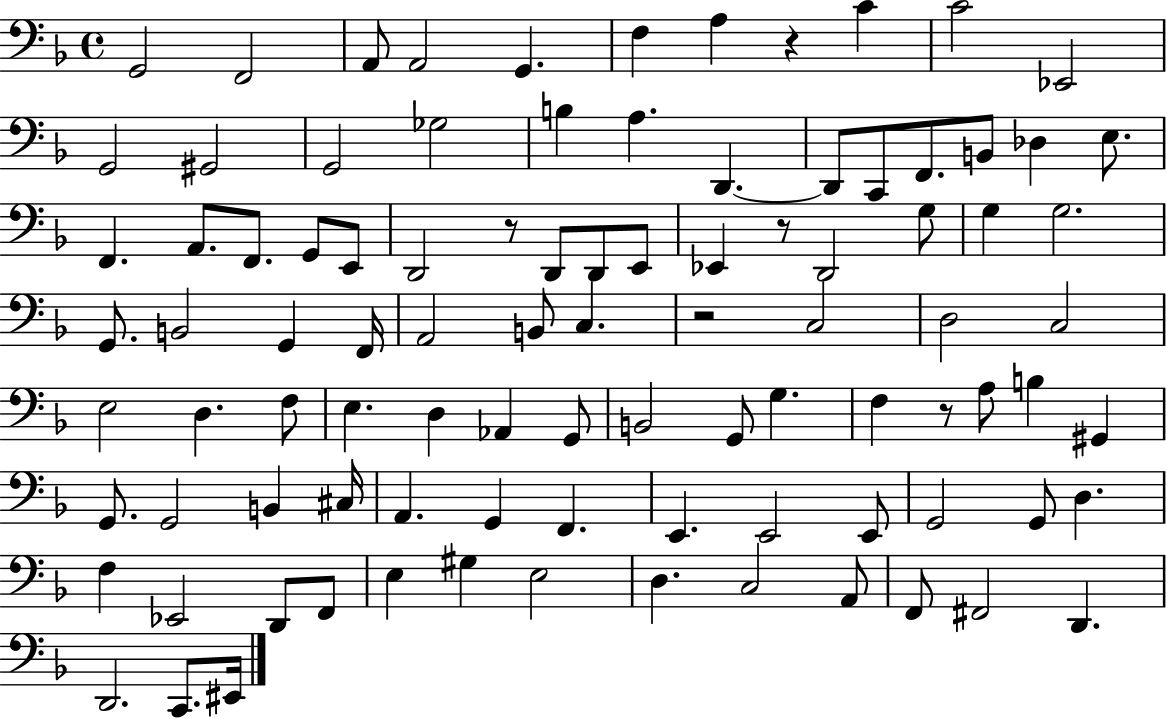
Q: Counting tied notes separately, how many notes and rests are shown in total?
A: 95